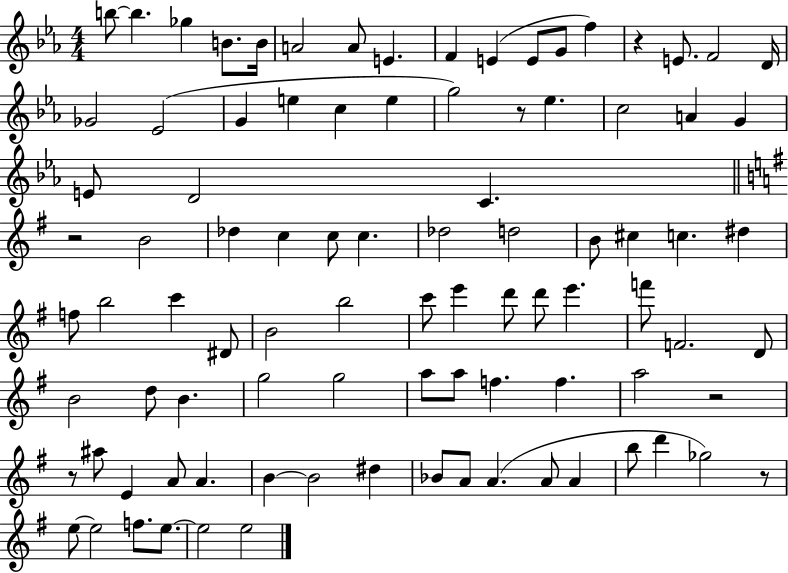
{
  \clef treble
  \numericTimeSignature
  \time 4/4
  \key ees \major
  b''8~ b''4. ges''4 b'8. b'16 | a'2 a'8 e'4. | f'4 e'4( e'8 g'8 f''4) | r4 e'8. f'2 d'16 | \break ges'2 ees'2( | g'4 e''4 c''4 e''4 | g''2) r8 ees''4. | c''2 a'4 g'4 | \break e'8 d'2 c'4. | \bar "||" \break \key e \minor r2 b'2 | des''4 c''4 c''8 c''4. | des''2 d''2 | b'8 cis''4 c''4. dis''4 | \break f''8 b''2 c'''4 dis'8 | b'2 b''2 | c'''8 e'''4 d'''8 d'''8 e'''4. | f'''8 f'2. d'8 | \break b'2 d''8 b'4. | g''2 g''2 | a''8 a''8 f''4. f''4. | a''2 r2 | \break r8 ais''8 e'4 a'8 a'4. | b'4~ b'2 dis''4 | bes'8 a'8 a'4.( a'8 a'4 | b''8 d'''4 ges''2) r8 | \break e''8~ e''2 f''8. e''8.~ | e''2 e''2 | \bar "|."
}